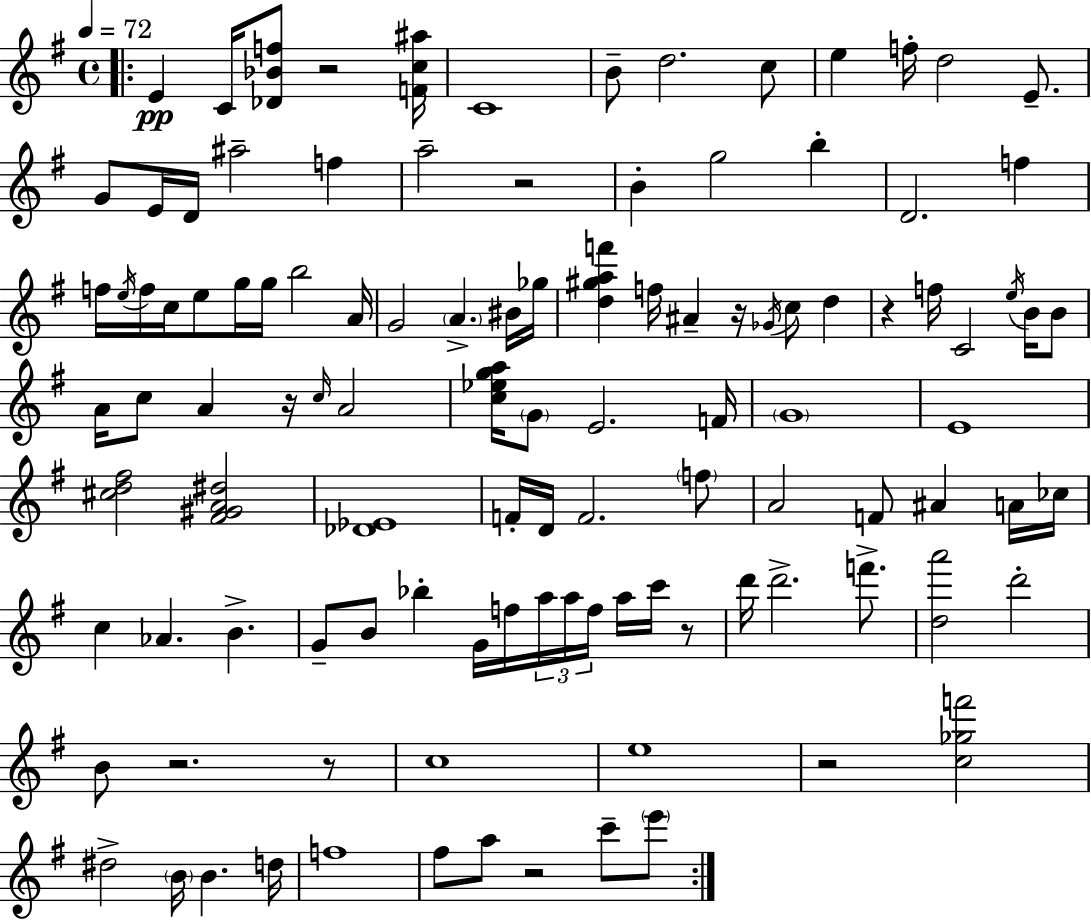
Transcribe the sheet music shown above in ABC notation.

X:1
T:
M:C
L:1/8
Q:1/4=72
K:G
|: !pp!E2 C/2 [_D_B=f] z4 [=Fc^a]/2 | C8 | !tenuto!B d6 c | e2 .=f/2 d4 !tenuto!E3/2 |
G E/2 D/2 !tenuto!^a4 =f2 | !tenuto!a4 z4 | .B2 g4 .b2 | D6 =f2 |
=f/2 {/e/2} =f/2 c/2 e g/2 g/2 b4 A/2 | G4 !accent!A3 ^B/2 _g/2 | [d^ga=f']2 =f/2 !tenuto!^A2 z/2 {/_G/2} c d2 | z2 =f/2 C4 {/e/2} B/2 B |
A/2 c A2 z/2 {c/2} A4 | [c_ega]/2 G =E6 =F/2 | G8 | E8 |
[^cdf]4 [F^GA^d]4 | [_D_E]8 | .=F/2 D/2 =F6 =f | A4 =F ^A2 =A/2 _c/2 |
c2 _A3 !accent!B3 | !tenuto!G B ._b2 G/2 =f/2 (3a/2 a/2 =f/2 a/2 c'/2 z | d'/2 !accent!d'6 !accent!=f'3/2 | [da']4 .d'4 |
B z6 z | c8 | e8 | z4 [c_g=f']4 |
!accent!^d4 B/2 B3 =d/2 | =f8 | f a z4 !tenuto!c' e' :|